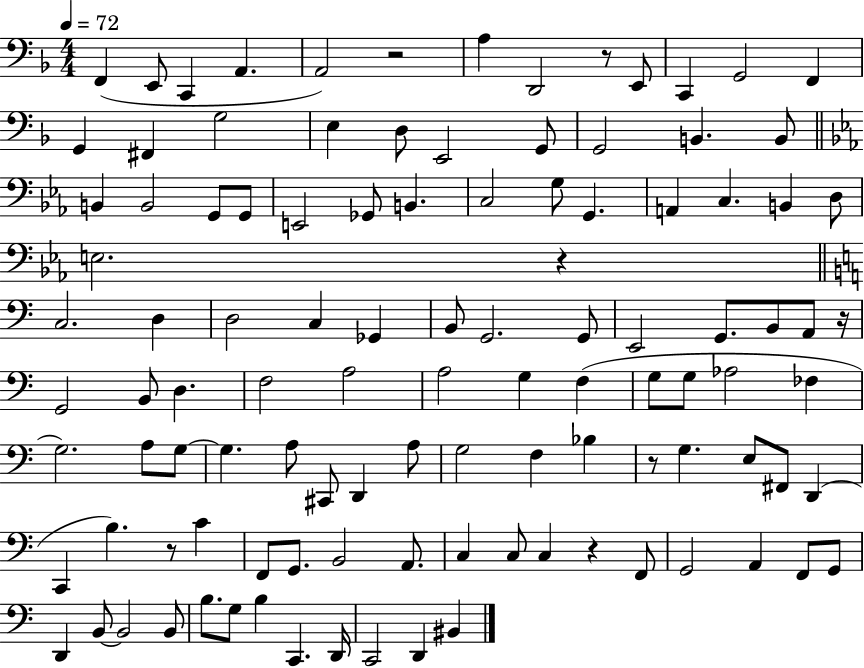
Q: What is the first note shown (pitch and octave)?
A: F2